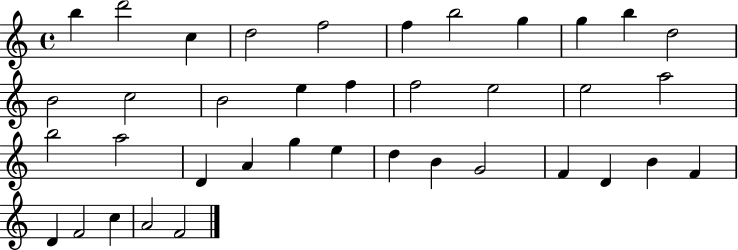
{
  \clef treble
  \time 4/4
  \defaultTimeSignature
  \key c \major
  b''4 d'''2 c''4 | d''2 f''2 | f''4 b''2 g''4 | g''4 b''4 d''2 | \break b'2 c''2 | b'2 e''4 f''4 | f''2 e''2 | e''2 a''2 | \break b''2 a''2 | d'4 a'4 g''4 e''4 | d''4 b'4 g'2 | f'4 d'4 b'4 f'4 | \break d'4 f'2 c''4 | a'2 f'2 | \bar "|."
}